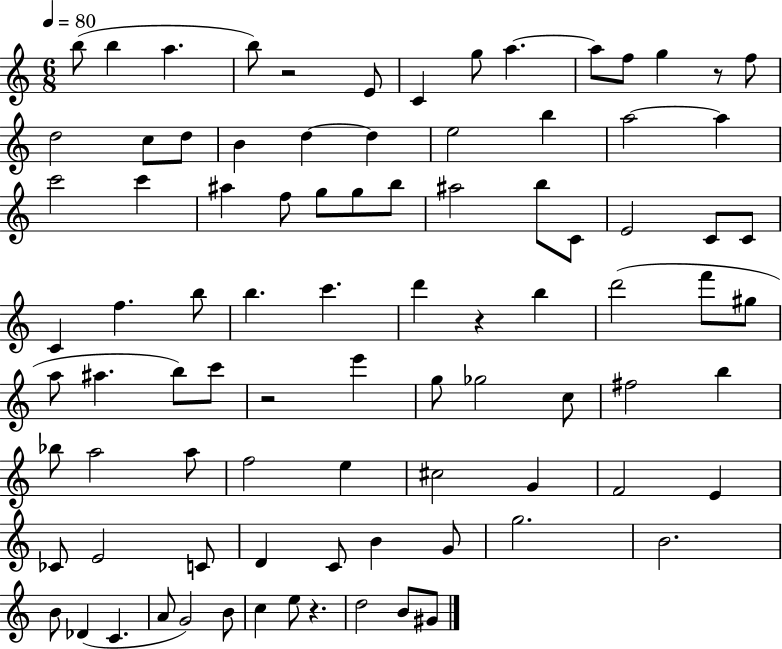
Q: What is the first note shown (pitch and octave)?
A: B5